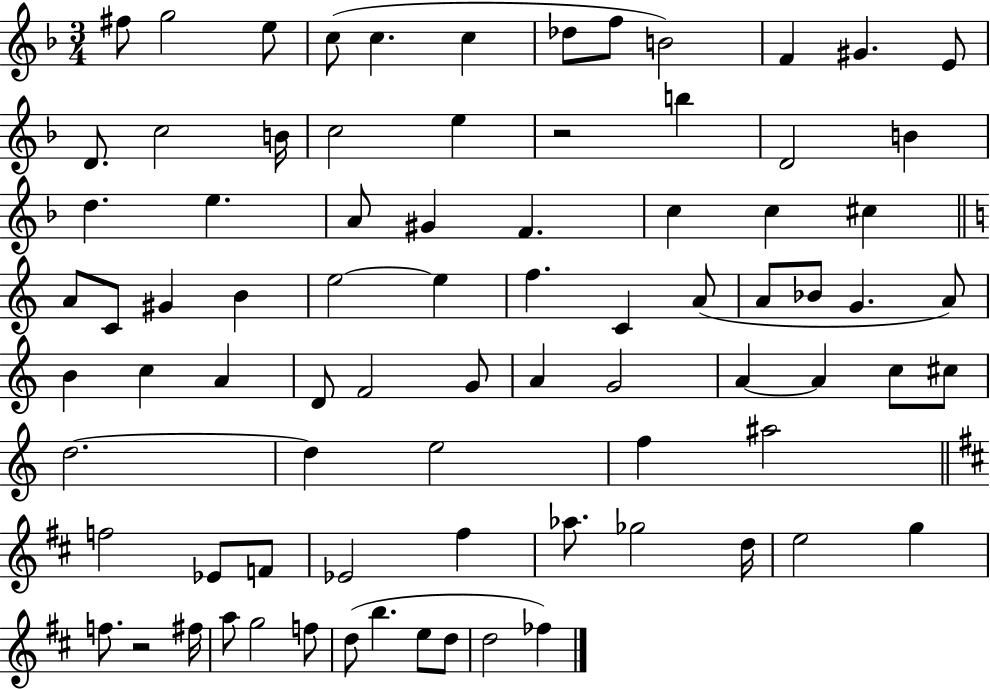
F#5/e G5/h E5/e C5/e C5/q. C5/q Db5/e F5/e B4/h F4/q G#4/q. E4/e D4/e. C5/h B4/s C5/h E5/q R/h B5/q D4/h B4/q D5/q. E5/q. A4/e G#4/q F4/q. C5/q C5/q C#5/q A4/e C4/e G#4/q B4/q E5/h E5/q F5/q. C4/q A4/e A4/e Bb4/e G4/q. A4/e B4/q C5/q A4/q D4/e F4/h G4/e A4/q G4/h A4/q A4/q C5/e C#5/e D5/h. D5/q E5/h F5/q A#5/h F5/h Eb4/e F4/e Eb4/h F#5/q Ab5/e. Gb5/h D5/s E5/h G5/q F5/e. R/h F#5/s A5/e G5/h F5/e D5/e B5/q. E5/e D5/e D5/h Fb5/q